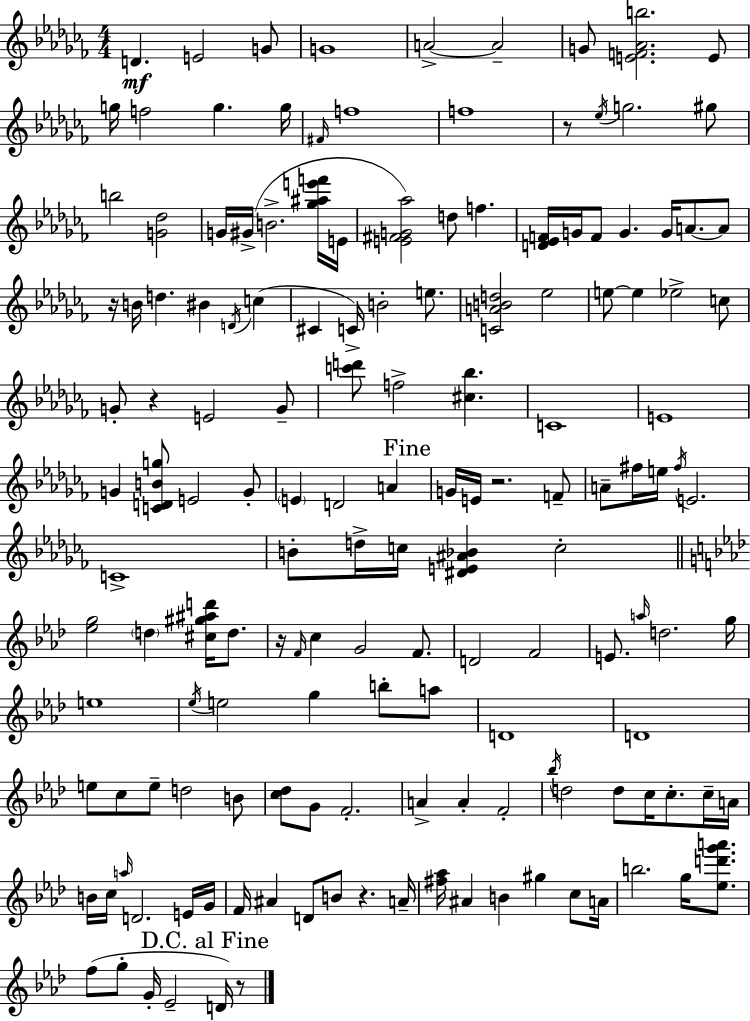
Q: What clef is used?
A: treble